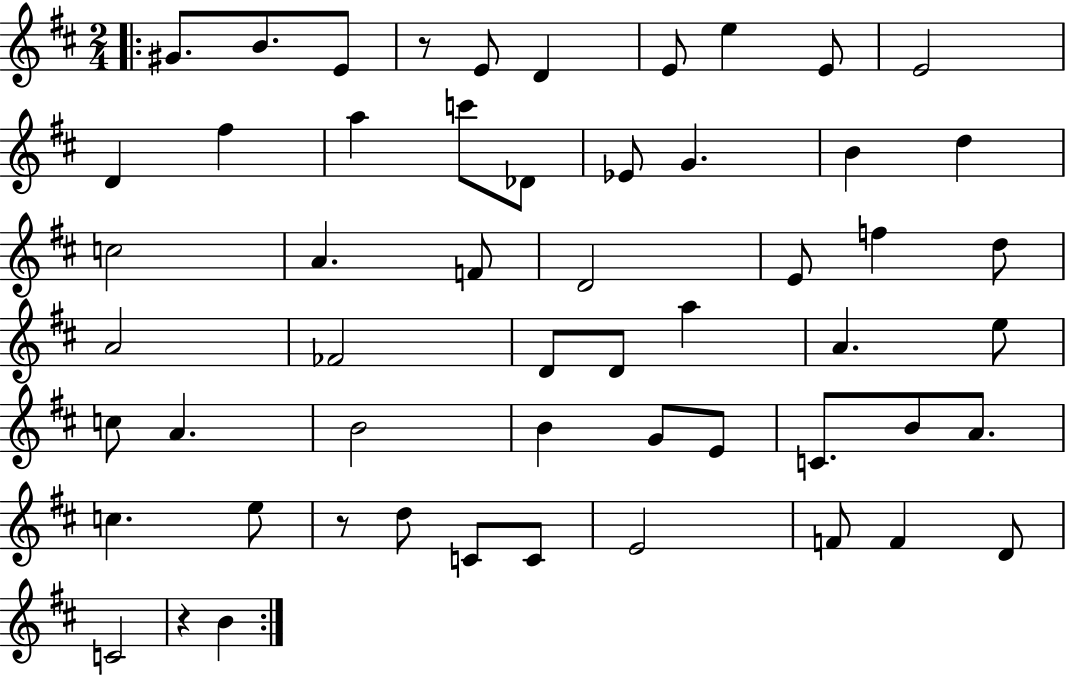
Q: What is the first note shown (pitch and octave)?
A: G#4